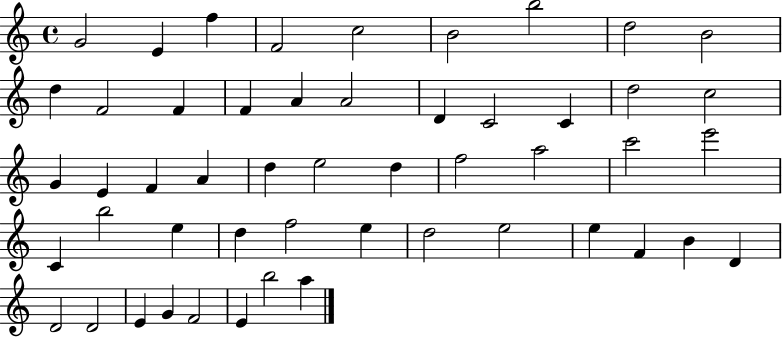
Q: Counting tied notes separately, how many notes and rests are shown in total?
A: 51